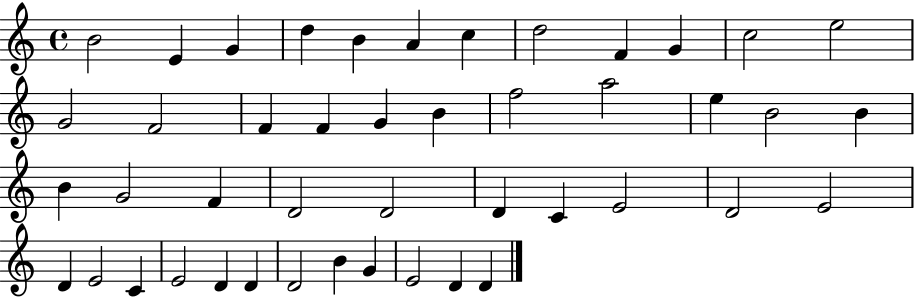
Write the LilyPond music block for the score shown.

{
  \clef treble
  \time 4/4
  \defaultTimeSignature
  \key c \major
  b'2 e'4 g'4 | d''4 b'4 a'4 c''4 | d''2 f'4 g'4 | c''2 e''2 | \break g'2 f'2 | f'4 f'4 g'4 b'4 | f''2 a''2 | e''4 b'2 b'4 | \break b'4 g'2 f'4 | d'2 d'2 | d'4 c'4 e'2 | d'2 e'2 | \break d'4 e'2 c'4 | e'2 d'4 d'4 | d'2 b'4 g'4 | e'2 d'4 d'4 | \break \bar "|."
}